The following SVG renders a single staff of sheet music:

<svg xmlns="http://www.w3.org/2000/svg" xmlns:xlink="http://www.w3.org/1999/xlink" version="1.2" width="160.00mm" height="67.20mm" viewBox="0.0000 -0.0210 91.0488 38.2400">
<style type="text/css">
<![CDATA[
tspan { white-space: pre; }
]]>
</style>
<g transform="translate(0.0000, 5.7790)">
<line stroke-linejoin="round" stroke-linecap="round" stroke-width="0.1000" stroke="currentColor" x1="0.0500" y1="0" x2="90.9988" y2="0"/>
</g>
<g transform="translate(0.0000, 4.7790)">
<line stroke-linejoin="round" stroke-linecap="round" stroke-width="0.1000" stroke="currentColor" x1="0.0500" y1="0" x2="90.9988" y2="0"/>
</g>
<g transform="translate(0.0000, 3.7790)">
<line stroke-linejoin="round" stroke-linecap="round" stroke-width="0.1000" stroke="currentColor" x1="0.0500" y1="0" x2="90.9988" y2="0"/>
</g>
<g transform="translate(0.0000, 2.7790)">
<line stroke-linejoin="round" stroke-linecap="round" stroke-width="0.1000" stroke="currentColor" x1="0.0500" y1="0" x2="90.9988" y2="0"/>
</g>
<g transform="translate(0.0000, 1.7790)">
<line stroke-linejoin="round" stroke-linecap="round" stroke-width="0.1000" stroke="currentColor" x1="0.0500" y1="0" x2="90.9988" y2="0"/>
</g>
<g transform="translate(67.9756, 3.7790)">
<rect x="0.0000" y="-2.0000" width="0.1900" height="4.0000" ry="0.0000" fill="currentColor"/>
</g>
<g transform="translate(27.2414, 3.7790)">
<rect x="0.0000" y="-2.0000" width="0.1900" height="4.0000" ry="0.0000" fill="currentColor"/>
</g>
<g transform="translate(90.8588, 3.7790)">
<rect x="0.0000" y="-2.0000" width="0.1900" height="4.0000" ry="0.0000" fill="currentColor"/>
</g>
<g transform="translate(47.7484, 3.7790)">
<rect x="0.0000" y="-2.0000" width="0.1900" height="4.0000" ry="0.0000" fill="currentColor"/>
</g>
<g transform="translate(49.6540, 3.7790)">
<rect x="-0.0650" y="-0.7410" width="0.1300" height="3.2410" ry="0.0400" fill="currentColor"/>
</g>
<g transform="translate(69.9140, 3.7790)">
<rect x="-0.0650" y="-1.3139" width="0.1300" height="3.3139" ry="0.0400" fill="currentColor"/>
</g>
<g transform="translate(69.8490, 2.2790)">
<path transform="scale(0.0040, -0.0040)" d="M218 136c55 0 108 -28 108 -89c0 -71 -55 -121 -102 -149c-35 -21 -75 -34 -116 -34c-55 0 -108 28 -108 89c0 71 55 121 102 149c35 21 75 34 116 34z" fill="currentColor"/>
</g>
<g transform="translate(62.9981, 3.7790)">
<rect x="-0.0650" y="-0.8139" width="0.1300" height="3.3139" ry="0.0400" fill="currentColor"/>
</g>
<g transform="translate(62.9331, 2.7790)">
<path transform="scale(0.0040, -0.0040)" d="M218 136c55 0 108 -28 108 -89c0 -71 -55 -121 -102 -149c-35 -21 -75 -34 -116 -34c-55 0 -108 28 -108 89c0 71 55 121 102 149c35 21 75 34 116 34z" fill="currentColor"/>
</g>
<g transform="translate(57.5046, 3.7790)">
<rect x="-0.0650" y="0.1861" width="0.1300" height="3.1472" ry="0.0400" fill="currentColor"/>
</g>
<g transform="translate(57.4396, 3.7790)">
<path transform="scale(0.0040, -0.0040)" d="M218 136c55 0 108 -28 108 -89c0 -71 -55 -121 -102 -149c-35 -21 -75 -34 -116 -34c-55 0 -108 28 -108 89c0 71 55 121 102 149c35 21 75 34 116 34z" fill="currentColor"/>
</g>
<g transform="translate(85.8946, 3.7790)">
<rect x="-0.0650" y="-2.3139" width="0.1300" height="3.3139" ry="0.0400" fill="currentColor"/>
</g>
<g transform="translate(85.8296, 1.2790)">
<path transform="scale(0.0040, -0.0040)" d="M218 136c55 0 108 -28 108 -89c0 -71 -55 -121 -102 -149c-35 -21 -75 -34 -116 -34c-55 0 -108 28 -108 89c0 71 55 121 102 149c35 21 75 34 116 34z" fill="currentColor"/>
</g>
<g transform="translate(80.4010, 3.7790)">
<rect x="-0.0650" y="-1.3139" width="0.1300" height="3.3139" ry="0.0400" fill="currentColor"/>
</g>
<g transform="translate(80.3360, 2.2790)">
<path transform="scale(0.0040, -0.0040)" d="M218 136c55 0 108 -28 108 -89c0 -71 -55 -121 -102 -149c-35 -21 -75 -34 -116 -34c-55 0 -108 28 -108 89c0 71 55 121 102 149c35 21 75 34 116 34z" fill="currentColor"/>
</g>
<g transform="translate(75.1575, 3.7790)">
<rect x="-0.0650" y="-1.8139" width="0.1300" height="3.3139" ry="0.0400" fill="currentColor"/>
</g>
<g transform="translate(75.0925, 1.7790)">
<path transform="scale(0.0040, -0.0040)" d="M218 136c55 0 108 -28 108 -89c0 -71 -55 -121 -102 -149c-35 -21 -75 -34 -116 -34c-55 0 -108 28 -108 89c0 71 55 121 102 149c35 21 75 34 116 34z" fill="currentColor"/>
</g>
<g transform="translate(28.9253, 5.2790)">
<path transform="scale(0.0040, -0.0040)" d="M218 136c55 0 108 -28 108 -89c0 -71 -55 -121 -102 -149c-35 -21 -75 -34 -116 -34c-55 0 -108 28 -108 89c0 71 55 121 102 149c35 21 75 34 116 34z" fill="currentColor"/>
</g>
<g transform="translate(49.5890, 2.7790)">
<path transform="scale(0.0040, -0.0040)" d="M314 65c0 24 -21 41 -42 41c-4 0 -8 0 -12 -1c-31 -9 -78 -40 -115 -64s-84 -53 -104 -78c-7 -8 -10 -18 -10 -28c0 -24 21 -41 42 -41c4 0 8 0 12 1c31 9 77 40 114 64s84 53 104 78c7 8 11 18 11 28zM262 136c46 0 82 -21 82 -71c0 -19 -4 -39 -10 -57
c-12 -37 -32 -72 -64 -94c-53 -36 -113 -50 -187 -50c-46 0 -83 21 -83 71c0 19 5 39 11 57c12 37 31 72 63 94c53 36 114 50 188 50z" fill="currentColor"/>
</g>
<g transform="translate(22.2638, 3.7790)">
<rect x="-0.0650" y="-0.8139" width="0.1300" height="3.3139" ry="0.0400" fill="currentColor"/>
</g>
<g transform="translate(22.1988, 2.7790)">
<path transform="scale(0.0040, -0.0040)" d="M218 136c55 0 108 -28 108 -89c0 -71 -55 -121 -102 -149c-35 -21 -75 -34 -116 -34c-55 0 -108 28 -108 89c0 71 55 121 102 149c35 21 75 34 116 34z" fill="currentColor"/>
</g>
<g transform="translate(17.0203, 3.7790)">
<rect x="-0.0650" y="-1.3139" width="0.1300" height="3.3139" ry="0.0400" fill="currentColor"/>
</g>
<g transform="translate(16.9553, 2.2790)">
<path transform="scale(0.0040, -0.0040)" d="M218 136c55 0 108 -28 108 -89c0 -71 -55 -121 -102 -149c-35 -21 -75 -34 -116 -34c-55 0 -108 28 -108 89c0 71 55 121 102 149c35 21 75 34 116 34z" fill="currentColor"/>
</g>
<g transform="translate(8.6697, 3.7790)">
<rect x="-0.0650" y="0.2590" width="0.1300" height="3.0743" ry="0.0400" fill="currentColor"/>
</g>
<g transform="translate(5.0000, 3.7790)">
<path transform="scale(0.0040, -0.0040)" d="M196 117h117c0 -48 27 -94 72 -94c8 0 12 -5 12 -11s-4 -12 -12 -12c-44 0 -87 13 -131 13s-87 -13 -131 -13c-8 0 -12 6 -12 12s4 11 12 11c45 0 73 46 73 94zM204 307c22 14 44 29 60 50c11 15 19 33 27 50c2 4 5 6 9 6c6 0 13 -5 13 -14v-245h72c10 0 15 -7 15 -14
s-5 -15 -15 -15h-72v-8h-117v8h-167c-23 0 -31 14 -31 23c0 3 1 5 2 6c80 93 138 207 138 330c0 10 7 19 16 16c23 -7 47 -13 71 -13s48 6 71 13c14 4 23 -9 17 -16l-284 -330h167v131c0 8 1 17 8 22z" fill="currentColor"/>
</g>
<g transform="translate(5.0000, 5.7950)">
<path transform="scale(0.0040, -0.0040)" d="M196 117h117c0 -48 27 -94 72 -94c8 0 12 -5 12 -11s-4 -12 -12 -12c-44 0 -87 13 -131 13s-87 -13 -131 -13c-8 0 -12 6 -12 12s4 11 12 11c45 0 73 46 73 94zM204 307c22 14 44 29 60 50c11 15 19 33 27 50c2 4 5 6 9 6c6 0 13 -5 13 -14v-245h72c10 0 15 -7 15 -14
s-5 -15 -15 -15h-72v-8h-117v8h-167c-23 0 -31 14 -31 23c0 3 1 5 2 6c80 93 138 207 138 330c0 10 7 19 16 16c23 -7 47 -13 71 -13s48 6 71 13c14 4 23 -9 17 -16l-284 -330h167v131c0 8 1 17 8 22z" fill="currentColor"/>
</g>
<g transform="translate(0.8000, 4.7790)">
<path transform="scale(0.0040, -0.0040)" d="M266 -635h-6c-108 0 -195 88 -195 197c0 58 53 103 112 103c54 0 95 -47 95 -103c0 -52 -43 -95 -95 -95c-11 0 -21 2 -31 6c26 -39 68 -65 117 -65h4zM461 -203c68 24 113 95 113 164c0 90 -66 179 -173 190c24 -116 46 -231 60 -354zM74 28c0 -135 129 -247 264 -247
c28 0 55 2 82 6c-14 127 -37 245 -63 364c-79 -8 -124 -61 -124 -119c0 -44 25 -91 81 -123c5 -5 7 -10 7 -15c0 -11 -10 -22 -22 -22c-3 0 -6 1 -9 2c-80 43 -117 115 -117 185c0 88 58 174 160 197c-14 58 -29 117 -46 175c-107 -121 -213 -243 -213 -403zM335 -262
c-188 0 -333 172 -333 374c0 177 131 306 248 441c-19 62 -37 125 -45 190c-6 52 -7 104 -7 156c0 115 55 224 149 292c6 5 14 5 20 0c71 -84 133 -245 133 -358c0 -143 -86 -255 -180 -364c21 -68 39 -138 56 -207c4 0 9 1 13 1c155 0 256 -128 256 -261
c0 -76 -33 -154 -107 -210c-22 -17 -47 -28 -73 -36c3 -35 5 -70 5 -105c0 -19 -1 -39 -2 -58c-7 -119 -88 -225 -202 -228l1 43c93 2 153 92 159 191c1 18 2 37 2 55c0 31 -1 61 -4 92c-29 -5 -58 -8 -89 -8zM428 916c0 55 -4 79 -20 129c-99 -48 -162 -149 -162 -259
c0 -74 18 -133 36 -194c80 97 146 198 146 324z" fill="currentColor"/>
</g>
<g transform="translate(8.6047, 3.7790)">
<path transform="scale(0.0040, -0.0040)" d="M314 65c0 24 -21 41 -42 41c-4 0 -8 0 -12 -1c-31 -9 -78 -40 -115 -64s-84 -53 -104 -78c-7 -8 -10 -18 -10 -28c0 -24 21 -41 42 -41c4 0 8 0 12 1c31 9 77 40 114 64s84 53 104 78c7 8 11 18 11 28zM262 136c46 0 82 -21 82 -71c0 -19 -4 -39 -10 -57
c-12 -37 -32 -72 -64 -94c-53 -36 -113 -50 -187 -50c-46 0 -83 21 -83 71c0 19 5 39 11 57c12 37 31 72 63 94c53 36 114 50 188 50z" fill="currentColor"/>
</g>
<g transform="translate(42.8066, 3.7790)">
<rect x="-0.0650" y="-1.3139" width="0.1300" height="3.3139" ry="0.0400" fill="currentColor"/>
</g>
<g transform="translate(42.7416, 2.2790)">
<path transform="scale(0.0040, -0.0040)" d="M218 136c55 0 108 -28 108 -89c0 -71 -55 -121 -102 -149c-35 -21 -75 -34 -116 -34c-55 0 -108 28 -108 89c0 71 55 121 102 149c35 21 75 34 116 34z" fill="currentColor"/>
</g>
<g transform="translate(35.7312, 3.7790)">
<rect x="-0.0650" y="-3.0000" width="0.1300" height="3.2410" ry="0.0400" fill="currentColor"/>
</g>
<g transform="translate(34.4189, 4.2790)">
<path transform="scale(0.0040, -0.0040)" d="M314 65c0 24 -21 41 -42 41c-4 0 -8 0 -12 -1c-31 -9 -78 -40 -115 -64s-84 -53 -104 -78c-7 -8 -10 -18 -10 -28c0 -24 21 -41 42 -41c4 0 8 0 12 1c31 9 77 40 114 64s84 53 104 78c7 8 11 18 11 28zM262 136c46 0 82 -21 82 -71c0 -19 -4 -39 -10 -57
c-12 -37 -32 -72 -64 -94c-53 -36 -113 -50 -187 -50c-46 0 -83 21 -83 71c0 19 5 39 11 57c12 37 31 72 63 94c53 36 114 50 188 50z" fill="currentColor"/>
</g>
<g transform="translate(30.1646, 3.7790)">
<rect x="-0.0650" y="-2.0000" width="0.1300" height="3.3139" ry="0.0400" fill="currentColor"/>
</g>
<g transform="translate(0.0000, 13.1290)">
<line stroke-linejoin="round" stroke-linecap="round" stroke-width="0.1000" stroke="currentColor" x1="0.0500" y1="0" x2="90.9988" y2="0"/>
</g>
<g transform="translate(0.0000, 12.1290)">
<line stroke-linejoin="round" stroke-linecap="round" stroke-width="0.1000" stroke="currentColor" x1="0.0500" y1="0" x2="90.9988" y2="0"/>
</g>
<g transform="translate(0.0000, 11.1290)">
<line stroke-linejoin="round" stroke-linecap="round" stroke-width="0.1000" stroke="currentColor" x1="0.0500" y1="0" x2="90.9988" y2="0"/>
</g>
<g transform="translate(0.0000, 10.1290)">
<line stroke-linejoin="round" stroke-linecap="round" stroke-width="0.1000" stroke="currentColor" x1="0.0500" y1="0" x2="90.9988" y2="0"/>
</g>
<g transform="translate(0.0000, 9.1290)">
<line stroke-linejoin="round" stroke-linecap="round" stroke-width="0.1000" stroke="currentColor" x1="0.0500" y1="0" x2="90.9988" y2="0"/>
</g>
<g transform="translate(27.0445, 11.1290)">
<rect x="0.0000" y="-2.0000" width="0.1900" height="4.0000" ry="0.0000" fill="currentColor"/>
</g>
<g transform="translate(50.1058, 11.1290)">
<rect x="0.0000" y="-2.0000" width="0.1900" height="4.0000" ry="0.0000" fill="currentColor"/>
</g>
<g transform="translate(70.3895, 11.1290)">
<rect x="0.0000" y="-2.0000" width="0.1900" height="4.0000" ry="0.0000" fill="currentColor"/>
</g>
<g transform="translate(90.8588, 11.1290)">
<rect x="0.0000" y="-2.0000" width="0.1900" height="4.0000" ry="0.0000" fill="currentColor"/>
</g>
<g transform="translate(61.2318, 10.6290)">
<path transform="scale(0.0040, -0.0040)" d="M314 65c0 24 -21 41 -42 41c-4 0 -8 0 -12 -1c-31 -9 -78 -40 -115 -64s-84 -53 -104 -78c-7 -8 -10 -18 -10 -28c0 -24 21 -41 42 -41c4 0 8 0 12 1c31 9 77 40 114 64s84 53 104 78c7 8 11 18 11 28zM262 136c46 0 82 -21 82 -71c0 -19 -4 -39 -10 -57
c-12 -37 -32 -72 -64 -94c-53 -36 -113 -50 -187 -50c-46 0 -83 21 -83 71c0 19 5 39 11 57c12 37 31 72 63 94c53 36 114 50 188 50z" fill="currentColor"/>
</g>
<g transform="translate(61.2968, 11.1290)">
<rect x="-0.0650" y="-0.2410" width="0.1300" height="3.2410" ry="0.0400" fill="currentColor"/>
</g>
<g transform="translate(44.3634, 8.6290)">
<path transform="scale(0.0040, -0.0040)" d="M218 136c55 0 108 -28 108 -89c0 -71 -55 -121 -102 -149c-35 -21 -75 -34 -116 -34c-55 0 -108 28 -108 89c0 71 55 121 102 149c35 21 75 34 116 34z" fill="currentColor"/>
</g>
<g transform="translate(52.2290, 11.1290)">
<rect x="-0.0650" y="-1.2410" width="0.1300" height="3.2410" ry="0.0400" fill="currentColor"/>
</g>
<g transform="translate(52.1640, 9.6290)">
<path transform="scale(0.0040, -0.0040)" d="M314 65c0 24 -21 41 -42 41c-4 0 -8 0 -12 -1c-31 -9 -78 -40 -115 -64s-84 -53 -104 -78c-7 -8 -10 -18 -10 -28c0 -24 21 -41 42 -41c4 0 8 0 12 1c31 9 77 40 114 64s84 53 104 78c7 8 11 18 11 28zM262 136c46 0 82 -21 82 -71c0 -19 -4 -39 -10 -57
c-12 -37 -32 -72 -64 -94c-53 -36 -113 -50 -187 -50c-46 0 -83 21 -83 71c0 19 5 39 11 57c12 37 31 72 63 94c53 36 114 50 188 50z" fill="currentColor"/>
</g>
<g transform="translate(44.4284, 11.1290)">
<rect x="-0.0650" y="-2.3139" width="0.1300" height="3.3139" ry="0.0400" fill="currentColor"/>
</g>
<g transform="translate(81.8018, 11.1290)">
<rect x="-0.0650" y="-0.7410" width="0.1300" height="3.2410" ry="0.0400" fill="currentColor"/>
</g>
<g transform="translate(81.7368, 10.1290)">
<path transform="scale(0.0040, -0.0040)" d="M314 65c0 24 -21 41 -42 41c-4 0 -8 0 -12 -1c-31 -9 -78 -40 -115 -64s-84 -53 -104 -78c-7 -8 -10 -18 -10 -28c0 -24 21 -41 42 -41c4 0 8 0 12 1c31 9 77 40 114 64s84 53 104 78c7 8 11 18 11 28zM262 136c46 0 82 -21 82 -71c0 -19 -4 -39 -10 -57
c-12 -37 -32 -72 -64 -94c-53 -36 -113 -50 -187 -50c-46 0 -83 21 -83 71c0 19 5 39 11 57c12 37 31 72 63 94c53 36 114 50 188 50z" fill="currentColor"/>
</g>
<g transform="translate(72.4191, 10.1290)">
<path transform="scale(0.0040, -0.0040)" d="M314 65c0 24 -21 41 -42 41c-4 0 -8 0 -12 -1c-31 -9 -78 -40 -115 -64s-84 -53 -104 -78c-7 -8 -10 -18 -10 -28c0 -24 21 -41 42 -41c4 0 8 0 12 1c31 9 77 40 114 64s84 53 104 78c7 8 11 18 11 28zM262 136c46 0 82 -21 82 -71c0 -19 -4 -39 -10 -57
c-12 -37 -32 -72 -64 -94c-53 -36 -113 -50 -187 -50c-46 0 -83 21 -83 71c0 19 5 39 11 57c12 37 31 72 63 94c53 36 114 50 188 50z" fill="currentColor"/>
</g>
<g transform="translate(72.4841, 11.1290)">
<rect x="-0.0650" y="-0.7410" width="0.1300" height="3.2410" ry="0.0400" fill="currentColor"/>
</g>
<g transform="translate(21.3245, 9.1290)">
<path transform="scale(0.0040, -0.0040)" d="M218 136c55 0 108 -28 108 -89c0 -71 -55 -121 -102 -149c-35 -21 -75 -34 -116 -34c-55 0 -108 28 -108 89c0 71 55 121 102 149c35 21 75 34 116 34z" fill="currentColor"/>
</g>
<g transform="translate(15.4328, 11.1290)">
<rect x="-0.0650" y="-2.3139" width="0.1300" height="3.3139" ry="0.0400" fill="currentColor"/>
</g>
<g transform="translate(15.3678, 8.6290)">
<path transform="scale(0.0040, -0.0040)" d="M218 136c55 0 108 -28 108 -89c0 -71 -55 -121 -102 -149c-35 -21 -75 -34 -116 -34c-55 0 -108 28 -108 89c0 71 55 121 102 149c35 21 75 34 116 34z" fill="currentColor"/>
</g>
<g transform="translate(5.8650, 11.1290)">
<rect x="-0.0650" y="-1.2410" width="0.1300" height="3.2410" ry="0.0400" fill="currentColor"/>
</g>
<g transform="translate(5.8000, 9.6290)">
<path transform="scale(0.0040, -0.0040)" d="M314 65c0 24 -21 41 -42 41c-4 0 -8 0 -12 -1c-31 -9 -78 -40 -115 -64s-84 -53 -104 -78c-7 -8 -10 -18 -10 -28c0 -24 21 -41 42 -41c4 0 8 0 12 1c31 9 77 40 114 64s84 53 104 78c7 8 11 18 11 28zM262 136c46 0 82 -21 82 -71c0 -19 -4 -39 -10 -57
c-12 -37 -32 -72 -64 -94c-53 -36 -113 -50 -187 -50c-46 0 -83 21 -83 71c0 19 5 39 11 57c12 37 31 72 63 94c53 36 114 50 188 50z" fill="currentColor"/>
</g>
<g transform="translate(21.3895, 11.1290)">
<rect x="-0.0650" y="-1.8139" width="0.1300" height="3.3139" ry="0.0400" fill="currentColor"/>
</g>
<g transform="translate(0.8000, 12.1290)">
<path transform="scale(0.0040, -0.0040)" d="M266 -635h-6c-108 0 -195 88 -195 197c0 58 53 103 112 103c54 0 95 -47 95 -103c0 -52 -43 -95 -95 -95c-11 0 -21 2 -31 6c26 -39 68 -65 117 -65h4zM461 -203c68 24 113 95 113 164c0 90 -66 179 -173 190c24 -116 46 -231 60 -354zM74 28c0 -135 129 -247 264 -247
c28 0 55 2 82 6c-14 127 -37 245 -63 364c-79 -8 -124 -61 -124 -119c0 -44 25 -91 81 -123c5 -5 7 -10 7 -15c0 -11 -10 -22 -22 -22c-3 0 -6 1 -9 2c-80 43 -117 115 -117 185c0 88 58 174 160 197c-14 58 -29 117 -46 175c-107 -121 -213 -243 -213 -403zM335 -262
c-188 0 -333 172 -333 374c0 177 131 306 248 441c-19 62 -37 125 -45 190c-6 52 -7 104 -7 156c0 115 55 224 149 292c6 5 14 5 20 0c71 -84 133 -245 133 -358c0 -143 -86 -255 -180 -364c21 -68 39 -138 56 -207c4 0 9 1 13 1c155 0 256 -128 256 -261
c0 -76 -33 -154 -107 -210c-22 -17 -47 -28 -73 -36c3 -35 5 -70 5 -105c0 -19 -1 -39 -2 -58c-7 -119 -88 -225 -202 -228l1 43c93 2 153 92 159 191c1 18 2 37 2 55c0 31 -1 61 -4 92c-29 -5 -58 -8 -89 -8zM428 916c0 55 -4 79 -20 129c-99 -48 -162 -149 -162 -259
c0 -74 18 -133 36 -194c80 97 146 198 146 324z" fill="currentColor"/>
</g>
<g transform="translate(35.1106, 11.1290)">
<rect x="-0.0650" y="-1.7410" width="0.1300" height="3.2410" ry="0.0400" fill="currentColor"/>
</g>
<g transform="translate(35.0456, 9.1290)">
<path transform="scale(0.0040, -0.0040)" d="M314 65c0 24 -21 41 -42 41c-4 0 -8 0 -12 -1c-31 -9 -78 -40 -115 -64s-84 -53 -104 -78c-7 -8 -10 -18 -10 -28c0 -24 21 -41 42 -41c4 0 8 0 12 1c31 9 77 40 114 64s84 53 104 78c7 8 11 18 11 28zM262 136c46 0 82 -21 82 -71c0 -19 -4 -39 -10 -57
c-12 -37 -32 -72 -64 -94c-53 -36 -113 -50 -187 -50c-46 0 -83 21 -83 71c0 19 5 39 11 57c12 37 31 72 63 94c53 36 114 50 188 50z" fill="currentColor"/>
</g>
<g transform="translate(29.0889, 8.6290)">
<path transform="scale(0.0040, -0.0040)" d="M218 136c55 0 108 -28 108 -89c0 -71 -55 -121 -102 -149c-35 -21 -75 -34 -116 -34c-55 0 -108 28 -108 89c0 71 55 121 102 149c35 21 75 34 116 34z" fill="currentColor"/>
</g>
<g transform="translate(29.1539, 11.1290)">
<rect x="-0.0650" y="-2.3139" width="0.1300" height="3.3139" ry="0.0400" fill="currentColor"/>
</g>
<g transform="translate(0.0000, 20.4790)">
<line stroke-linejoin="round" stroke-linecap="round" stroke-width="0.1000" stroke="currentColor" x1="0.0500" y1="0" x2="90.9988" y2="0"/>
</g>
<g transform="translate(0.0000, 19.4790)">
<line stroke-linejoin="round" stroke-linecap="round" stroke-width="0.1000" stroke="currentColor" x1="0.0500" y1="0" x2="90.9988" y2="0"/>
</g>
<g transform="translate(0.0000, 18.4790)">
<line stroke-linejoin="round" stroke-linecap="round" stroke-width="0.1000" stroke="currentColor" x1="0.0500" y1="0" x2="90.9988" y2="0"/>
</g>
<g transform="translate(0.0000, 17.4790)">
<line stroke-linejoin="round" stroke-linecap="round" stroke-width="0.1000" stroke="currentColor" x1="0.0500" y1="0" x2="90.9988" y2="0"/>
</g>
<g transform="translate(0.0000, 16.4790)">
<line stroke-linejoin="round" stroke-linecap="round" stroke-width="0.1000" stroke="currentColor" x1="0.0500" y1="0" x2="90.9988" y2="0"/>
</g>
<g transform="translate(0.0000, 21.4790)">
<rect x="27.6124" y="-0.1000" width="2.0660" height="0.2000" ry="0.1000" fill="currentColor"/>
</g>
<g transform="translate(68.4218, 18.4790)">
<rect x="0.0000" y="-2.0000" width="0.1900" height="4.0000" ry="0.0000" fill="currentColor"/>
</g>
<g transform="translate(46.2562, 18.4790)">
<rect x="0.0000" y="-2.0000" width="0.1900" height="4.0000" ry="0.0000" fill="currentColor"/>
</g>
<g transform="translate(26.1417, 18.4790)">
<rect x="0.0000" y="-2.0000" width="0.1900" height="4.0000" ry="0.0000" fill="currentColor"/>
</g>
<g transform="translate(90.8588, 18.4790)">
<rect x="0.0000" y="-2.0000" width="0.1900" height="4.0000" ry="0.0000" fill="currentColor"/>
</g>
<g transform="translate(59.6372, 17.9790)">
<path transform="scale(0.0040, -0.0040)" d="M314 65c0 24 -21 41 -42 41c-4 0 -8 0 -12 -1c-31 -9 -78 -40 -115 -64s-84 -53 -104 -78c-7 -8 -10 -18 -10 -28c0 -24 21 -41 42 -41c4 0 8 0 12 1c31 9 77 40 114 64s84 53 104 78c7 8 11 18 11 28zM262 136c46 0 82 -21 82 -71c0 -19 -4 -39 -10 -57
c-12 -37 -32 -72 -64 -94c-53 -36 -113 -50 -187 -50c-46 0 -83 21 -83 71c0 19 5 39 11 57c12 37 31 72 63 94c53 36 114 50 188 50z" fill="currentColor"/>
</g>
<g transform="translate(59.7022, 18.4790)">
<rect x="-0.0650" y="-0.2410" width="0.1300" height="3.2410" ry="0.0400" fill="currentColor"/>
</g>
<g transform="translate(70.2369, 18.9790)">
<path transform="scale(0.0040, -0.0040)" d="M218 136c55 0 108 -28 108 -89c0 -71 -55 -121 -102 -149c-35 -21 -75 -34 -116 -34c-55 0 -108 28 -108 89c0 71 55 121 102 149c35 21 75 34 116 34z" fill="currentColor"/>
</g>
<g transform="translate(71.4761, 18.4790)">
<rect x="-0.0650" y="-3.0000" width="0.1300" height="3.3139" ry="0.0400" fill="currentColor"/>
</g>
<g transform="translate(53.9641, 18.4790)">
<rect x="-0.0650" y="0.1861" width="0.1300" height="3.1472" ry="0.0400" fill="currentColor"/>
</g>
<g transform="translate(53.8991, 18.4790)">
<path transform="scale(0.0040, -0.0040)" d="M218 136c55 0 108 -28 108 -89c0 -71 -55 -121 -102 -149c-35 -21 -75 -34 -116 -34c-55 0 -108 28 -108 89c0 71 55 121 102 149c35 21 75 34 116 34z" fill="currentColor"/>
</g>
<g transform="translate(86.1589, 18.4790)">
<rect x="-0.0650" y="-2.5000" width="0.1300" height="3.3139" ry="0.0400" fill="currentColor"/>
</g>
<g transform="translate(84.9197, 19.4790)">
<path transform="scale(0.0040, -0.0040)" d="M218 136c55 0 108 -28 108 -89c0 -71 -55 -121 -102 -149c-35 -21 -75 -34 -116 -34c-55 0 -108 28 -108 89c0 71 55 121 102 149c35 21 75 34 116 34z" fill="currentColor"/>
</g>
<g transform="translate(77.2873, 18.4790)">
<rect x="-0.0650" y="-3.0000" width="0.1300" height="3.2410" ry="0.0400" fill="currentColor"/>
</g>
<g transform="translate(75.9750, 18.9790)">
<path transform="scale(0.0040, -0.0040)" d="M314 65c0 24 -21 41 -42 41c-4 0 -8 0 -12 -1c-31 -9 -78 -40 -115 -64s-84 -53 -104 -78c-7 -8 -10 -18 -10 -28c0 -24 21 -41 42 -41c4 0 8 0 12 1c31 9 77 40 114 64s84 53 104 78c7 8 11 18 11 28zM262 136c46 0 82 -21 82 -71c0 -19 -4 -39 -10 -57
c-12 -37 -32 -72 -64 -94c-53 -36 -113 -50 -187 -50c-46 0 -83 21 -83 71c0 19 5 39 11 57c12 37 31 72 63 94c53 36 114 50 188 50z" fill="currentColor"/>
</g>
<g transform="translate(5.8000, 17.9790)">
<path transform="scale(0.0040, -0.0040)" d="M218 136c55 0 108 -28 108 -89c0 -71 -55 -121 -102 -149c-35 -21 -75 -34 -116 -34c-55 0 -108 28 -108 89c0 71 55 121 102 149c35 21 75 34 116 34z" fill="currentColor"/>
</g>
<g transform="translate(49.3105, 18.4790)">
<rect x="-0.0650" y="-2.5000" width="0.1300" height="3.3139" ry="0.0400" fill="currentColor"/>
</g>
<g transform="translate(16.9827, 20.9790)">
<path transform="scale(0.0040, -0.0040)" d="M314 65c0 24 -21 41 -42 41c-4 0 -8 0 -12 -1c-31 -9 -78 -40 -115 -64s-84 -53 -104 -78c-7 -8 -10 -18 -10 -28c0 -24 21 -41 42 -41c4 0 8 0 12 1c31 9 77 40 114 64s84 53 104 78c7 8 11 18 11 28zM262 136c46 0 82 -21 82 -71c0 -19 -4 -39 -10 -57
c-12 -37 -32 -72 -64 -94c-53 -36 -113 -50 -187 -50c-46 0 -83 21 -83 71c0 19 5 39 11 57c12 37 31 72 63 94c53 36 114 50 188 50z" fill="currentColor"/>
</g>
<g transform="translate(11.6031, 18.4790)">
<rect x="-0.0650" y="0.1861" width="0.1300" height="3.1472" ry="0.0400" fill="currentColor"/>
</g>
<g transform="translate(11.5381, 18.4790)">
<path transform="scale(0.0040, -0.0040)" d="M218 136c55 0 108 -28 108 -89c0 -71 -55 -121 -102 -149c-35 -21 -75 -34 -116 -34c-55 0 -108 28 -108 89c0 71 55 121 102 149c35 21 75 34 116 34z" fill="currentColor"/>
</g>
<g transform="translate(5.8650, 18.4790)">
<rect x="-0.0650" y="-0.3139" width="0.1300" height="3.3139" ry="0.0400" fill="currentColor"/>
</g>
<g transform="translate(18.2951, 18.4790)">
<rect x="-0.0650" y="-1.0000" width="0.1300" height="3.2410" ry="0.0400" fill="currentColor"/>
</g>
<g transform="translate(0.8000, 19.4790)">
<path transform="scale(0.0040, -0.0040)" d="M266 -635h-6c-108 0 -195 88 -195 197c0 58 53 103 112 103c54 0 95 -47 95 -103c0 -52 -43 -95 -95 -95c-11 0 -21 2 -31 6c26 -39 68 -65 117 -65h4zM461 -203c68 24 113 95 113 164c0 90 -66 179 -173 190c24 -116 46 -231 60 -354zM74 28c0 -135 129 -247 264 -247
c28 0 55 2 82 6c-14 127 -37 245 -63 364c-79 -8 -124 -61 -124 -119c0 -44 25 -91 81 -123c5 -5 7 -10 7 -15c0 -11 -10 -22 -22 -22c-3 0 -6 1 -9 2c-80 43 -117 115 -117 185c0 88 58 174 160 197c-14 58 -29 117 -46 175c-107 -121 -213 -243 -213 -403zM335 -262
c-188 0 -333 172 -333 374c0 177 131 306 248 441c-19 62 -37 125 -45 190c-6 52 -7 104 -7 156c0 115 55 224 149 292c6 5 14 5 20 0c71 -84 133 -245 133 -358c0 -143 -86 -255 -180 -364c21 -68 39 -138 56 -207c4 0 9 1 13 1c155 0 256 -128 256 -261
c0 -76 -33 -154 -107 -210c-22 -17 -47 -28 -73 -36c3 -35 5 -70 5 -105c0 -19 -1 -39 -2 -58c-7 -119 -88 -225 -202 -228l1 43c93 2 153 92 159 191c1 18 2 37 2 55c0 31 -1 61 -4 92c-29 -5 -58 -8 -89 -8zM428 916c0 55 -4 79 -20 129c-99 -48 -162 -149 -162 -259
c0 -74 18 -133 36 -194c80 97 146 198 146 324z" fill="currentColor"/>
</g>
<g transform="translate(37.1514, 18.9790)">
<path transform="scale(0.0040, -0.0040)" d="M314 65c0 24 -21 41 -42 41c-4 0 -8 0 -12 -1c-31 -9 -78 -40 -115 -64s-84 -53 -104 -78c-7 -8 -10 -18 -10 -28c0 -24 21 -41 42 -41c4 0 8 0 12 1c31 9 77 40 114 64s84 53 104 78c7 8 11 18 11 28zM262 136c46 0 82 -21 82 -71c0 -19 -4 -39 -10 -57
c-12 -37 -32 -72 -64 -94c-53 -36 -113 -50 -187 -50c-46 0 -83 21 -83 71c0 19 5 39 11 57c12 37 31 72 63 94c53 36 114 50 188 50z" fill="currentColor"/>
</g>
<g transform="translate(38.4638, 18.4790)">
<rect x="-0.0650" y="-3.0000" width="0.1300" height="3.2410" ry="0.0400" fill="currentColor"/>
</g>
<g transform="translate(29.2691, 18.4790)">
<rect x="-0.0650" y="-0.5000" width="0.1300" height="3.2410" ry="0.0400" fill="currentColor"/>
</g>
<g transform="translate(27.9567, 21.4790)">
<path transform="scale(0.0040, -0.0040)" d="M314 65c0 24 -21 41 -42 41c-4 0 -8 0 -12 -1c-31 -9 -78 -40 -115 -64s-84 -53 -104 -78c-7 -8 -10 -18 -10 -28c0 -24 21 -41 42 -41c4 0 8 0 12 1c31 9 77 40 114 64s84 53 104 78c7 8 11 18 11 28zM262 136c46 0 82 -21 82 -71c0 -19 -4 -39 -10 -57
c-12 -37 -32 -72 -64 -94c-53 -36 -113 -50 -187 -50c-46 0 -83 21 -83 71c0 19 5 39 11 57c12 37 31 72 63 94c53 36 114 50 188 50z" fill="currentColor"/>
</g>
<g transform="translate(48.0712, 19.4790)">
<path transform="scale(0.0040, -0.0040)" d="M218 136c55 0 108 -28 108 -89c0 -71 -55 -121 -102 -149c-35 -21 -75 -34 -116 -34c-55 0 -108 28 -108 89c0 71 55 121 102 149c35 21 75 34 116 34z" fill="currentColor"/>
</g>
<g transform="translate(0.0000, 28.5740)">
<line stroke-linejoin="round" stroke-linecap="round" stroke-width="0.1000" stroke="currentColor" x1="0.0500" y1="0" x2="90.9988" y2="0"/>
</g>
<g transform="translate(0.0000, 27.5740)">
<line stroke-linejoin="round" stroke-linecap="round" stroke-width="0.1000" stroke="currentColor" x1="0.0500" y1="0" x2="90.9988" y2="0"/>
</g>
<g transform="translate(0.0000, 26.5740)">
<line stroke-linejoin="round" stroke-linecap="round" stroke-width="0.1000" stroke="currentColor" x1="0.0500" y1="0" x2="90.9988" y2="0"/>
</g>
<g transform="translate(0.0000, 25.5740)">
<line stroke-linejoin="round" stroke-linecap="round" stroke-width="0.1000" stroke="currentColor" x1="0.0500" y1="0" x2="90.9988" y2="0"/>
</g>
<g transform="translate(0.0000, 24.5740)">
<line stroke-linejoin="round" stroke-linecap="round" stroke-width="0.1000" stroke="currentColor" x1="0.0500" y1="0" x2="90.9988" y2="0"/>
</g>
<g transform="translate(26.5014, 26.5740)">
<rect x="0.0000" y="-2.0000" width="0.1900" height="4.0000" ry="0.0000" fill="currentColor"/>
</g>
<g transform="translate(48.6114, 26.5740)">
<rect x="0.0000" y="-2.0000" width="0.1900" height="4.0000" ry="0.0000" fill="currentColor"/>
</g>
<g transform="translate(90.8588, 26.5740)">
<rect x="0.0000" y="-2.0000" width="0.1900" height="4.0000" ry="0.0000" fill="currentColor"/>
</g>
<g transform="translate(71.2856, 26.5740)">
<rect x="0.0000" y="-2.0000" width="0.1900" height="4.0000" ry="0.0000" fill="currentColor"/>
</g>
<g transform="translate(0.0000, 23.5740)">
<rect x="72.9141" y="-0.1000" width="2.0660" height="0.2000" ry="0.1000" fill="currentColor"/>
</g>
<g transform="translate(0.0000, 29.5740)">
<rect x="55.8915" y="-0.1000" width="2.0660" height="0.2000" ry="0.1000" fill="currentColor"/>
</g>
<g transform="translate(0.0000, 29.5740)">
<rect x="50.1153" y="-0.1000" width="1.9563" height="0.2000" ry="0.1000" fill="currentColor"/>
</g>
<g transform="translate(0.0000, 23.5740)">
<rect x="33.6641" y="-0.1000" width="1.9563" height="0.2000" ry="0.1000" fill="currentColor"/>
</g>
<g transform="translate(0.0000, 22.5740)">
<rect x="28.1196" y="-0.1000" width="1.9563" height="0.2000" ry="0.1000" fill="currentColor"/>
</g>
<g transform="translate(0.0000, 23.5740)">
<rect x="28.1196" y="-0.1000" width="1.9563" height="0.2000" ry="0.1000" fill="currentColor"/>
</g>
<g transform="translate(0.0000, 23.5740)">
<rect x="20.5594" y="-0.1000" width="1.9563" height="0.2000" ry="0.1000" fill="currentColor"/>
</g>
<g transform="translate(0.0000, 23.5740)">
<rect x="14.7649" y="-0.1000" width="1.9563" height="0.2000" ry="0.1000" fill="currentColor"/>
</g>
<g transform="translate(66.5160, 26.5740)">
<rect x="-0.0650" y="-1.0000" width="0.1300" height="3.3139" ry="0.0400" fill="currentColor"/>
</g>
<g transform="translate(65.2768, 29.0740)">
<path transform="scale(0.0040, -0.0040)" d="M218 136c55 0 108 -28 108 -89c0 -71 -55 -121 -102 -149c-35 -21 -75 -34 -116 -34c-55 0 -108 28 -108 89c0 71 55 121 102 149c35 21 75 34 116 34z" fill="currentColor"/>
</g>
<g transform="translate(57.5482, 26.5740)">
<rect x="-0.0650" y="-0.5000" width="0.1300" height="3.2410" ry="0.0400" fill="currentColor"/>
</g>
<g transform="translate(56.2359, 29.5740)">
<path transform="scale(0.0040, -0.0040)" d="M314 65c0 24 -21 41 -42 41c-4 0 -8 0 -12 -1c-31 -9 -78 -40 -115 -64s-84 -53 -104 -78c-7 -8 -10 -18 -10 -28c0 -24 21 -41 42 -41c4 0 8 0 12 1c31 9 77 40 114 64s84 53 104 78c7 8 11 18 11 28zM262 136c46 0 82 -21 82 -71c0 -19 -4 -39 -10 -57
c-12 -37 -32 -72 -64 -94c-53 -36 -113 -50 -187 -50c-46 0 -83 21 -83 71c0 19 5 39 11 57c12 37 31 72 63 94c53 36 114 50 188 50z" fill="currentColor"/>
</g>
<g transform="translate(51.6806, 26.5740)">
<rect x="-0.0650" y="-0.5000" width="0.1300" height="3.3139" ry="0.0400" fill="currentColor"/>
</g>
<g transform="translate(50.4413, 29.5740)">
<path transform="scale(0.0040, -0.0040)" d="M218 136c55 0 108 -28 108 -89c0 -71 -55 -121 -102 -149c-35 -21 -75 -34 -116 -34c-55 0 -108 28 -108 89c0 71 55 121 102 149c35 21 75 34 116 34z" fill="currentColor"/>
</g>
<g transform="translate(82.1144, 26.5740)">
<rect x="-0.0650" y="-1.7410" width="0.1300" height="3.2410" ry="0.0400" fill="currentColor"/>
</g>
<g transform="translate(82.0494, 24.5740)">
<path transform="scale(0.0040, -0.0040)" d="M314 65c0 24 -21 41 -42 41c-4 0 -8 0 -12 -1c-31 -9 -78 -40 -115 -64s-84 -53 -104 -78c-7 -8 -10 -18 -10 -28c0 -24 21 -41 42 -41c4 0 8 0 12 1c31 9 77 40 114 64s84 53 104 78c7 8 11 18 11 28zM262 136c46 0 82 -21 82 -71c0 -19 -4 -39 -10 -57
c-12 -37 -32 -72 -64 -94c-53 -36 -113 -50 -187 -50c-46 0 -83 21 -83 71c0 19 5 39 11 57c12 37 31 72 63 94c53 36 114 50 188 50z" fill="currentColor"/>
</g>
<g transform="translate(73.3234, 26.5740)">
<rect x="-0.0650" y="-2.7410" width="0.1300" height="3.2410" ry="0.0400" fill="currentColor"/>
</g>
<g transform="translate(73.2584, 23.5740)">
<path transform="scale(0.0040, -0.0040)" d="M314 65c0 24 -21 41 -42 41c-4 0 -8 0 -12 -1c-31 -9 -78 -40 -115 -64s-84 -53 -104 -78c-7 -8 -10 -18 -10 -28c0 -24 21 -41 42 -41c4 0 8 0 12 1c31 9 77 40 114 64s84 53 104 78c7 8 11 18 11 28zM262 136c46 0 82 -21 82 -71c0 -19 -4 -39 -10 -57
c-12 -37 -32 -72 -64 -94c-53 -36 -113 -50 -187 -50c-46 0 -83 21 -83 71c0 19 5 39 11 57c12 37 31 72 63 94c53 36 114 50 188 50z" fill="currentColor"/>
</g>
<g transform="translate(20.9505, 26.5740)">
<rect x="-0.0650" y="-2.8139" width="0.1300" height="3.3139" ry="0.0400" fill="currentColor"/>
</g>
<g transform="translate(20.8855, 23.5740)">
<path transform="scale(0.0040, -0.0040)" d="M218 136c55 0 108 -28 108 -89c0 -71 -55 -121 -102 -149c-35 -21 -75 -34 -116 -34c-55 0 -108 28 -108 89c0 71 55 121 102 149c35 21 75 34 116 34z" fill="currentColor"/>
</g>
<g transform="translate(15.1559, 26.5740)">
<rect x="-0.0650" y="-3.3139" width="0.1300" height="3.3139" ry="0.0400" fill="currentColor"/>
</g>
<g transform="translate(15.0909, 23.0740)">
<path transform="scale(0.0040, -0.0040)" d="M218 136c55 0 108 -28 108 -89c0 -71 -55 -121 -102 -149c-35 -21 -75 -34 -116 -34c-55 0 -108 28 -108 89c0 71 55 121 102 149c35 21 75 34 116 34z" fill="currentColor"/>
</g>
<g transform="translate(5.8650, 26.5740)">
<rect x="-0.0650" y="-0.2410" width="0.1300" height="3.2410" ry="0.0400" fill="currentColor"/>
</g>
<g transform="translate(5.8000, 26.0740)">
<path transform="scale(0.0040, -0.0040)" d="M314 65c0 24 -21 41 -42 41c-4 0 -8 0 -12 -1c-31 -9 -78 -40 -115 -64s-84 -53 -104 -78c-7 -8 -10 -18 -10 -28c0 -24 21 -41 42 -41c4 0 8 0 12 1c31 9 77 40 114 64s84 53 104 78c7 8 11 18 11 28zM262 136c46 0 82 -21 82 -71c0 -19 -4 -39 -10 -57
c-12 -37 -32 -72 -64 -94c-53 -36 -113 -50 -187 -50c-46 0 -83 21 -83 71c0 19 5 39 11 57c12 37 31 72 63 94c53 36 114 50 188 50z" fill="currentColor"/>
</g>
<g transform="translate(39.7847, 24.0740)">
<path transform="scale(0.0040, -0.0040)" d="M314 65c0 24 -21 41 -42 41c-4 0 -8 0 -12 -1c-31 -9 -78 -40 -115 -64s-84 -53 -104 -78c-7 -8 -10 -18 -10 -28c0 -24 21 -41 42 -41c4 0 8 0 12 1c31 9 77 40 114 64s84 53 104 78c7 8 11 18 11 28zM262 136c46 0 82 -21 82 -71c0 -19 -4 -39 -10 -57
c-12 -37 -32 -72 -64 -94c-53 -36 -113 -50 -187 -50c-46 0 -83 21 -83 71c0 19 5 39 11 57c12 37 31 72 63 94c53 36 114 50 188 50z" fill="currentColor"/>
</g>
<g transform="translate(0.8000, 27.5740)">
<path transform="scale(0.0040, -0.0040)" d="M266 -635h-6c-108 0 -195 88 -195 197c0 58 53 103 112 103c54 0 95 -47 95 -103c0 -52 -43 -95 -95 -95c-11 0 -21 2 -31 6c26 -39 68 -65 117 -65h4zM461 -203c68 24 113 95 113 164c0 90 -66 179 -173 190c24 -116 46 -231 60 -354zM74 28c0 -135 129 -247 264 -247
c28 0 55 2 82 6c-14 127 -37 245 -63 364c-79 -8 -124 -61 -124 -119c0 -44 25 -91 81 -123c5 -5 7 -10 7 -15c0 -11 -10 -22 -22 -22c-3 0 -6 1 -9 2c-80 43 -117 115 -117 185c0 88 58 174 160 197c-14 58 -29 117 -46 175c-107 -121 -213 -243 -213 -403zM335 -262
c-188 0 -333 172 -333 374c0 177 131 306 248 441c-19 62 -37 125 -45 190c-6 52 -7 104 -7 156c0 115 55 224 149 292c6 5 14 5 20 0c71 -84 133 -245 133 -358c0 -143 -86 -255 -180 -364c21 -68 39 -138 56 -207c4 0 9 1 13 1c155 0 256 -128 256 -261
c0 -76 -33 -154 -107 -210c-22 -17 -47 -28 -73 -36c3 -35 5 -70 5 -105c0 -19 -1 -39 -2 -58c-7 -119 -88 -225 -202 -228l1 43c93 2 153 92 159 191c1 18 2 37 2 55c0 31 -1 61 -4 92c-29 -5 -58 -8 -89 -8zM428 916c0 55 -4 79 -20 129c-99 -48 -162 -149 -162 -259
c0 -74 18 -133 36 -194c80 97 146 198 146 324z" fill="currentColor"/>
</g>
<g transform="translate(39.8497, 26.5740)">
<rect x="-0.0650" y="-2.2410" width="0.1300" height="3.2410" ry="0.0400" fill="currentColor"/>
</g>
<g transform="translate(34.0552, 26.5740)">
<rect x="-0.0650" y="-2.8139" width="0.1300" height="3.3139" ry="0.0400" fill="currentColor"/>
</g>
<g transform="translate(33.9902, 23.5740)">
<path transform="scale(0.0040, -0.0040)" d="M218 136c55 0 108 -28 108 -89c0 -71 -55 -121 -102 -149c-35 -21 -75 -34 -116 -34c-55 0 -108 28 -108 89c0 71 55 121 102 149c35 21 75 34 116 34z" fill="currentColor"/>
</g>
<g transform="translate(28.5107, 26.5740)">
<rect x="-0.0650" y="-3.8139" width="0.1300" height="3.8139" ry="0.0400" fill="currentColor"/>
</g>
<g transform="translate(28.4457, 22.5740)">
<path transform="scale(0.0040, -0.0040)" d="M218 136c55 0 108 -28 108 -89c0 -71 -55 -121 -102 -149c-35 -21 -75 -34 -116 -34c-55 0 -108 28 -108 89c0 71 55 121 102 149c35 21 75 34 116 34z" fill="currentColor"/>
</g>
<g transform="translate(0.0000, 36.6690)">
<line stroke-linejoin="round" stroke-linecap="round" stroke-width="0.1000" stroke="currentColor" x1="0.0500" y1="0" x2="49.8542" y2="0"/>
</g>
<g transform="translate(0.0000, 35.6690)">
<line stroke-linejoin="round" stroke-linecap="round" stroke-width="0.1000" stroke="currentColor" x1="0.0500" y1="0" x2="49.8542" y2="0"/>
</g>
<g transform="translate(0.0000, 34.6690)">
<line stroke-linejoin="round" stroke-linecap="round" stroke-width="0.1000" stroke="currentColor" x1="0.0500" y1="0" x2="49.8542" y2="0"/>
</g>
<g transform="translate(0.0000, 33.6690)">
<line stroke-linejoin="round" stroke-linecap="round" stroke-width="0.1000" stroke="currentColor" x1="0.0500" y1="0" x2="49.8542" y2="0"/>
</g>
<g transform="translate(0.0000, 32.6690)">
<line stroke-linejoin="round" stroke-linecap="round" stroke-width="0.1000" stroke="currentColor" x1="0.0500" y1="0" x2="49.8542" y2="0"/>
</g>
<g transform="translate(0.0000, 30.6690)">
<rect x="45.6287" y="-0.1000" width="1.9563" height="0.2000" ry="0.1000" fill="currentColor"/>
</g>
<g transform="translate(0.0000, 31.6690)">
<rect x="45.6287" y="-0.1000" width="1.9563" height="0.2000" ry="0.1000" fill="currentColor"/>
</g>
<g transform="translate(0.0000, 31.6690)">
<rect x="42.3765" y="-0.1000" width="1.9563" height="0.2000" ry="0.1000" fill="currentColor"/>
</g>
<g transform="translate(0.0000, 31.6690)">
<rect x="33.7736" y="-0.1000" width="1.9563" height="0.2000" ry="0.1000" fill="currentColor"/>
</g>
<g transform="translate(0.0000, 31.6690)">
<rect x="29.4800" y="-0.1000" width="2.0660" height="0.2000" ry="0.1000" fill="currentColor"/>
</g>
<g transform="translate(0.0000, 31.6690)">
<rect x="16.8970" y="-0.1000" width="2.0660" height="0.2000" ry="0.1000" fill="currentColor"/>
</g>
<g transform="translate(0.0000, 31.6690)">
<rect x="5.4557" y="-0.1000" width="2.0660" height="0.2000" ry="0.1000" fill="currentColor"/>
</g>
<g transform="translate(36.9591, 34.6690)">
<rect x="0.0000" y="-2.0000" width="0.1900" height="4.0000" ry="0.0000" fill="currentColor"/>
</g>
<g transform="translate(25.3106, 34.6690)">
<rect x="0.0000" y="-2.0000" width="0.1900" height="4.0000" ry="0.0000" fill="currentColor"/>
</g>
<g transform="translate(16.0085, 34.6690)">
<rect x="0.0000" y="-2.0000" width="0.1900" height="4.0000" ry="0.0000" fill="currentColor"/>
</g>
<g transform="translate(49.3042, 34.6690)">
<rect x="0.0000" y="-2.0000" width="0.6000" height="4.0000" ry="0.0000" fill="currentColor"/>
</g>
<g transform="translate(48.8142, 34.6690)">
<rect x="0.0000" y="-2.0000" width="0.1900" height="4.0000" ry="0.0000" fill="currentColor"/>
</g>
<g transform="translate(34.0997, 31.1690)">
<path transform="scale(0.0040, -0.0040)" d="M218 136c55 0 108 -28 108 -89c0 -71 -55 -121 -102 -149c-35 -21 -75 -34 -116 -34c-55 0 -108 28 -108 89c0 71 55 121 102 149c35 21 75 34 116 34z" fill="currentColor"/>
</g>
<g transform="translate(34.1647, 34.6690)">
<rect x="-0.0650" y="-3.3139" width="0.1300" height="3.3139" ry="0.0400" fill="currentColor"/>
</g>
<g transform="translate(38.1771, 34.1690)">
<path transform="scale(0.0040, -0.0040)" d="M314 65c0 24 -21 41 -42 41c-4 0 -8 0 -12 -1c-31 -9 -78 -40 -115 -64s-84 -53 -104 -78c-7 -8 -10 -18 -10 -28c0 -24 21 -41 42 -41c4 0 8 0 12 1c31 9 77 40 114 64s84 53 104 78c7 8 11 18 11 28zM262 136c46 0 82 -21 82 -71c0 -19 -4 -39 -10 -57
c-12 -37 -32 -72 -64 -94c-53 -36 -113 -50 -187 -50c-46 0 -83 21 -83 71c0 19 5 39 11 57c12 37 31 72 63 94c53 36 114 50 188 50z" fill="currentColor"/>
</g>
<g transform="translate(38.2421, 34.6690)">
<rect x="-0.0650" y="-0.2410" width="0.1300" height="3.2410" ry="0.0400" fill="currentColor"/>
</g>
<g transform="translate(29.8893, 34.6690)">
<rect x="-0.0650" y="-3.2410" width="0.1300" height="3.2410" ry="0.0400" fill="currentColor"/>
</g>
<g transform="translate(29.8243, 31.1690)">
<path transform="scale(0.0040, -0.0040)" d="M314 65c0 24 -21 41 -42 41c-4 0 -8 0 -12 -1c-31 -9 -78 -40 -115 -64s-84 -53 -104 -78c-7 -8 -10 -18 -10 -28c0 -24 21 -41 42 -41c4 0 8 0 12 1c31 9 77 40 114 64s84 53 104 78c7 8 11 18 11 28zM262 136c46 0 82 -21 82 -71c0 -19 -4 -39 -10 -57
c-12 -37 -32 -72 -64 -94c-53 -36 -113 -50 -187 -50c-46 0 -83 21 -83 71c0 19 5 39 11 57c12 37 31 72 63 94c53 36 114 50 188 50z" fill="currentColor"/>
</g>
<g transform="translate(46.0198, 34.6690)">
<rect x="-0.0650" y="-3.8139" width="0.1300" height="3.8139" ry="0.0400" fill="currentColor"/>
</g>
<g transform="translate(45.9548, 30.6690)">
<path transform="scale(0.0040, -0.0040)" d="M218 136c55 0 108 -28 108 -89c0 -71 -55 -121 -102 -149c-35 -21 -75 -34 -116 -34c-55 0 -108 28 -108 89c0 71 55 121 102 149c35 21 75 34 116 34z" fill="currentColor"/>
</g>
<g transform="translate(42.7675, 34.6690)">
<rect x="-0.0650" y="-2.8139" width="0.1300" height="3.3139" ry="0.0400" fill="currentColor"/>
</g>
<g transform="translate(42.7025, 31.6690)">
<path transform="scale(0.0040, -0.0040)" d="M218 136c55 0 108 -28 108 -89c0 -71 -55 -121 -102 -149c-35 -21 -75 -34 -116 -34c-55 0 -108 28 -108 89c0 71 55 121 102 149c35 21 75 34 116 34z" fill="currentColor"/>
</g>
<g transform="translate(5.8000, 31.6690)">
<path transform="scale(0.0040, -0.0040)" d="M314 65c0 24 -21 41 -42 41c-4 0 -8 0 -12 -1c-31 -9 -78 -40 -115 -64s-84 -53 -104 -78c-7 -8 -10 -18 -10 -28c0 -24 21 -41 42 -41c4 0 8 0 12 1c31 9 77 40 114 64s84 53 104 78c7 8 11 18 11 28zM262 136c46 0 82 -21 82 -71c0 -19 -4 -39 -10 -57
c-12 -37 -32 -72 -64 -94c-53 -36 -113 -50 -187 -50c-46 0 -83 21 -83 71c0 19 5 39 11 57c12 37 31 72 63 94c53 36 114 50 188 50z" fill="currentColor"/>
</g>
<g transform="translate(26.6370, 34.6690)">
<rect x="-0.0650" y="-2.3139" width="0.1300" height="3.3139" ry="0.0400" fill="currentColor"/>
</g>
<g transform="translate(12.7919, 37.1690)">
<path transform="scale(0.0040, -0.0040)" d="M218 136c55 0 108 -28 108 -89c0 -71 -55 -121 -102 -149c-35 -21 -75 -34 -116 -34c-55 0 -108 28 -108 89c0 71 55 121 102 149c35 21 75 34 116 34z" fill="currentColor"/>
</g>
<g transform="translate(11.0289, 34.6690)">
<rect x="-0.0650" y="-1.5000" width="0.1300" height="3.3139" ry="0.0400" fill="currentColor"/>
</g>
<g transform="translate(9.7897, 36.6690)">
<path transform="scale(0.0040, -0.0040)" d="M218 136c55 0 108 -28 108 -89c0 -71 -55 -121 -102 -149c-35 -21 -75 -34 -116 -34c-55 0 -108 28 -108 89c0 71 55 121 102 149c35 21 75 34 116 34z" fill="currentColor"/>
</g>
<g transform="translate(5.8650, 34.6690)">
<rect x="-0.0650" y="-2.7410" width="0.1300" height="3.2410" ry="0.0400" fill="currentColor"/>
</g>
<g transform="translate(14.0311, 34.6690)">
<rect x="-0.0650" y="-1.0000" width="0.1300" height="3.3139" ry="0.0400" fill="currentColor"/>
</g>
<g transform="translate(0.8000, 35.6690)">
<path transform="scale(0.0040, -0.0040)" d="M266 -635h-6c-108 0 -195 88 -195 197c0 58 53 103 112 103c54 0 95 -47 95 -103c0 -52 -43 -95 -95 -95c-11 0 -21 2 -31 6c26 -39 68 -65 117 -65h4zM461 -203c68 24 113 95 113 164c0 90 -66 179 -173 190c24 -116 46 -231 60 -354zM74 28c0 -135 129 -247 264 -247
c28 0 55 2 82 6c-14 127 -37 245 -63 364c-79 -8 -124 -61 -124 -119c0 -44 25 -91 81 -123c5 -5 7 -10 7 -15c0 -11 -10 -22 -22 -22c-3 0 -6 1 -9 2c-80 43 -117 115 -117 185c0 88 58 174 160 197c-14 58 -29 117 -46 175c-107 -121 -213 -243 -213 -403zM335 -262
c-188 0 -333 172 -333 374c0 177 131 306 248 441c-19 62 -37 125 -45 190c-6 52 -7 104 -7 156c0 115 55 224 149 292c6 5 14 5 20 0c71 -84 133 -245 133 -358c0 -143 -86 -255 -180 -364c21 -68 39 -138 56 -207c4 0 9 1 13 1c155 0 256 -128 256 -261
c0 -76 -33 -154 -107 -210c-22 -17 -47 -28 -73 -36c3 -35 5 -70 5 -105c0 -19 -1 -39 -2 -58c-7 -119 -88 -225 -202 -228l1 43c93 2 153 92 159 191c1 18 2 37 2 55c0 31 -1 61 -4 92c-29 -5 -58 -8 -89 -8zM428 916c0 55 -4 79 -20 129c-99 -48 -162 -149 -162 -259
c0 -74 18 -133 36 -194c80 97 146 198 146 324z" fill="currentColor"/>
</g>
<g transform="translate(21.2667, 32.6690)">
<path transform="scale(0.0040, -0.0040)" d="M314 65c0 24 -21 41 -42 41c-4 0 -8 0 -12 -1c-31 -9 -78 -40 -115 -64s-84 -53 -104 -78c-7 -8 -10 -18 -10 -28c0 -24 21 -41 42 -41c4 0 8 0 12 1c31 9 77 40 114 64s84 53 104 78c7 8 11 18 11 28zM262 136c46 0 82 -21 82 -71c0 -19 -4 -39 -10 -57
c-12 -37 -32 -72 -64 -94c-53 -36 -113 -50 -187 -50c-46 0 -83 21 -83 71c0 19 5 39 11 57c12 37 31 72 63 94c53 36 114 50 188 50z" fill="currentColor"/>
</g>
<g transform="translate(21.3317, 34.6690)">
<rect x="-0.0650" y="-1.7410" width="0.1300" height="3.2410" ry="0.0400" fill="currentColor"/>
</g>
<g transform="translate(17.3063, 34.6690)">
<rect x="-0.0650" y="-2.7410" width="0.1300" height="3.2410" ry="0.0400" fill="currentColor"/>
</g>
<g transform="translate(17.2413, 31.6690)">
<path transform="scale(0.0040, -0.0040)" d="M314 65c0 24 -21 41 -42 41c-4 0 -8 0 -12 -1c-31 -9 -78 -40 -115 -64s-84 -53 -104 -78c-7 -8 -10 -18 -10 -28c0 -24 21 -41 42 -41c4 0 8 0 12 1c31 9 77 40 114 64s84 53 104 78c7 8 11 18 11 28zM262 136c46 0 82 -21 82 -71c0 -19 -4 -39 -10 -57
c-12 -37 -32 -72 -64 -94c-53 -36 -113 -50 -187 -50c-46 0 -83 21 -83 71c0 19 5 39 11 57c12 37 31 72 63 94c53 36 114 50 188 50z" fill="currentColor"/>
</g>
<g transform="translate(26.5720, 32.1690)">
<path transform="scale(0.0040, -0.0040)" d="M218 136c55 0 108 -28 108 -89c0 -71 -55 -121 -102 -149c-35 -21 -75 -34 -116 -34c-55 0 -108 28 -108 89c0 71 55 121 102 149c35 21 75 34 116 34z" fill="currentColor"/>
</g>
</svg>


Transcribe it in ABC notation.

X:1
T:
M:4/4
L:1/8
K:C
B4 e2 d2 | F2 A4 e2 | d4 B2 d2 | e2 f2 e2 g2 |
e4 g2 f2 | g2 f4 g2 | e4 c4 | d4 d4 |
c2 B2 D4 | C4 A4 | G2 B2 c4 | A2 A4 G2 |
c4 b2 a2 | c'2 a2 g4 | C2 C4 D2 | a4 f4 |
a4 E2 D2 | a4 f4 | g2 b4 b2 | c4 a2 c'2 |]